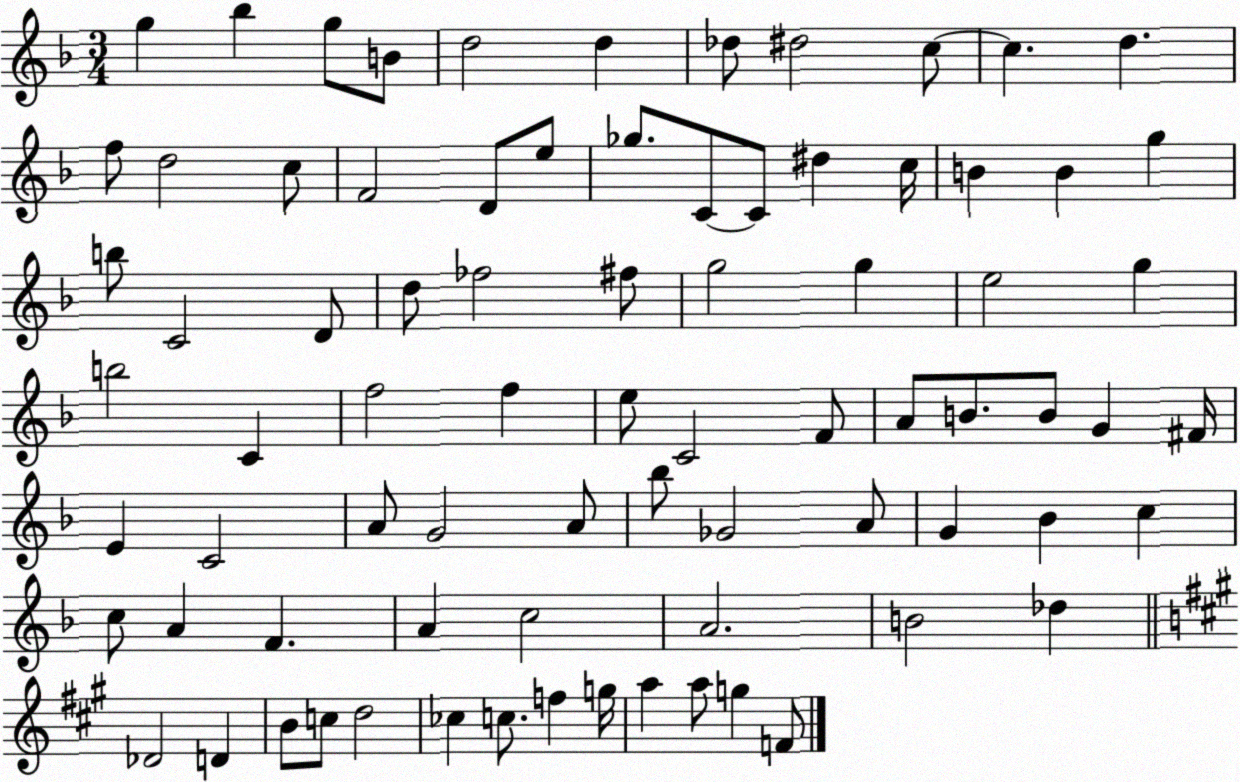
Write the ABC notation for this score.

X:1
T:
M:3/4
L:1/8
K:F
g2 b2 g =B | d4 d2 | _d ^d4 c- | c3 d3 |
f d4 c | F4 D e | _g3/2 C- C ^d2 c/2 | =B2 =B2 g2 |
=b C4 D | d _f4 ^f | g4 g2 | e4 g2 |
=b4 C2 | f4 f2 | e C4 F | A =B3/2 =B G2 ^F/2 |
E2 C4 | A G4 A | b _G4 A | G2 B2 c2 |
c A2 F3 | A2 c4 | A6 | =B4 _d2 ||
K:A
_D4 =D2 | B =c d4 | _c2 =c3/2 =f2 =g/2 | a2 a =g2 =F |]